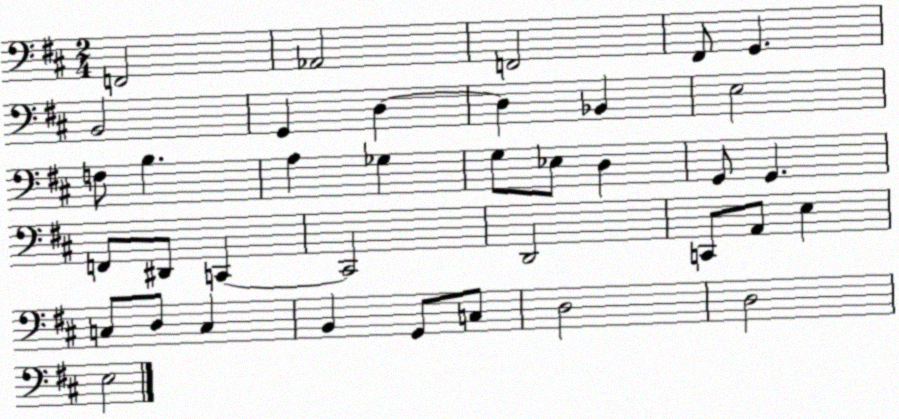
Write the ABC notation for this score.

X:1
T:
M:2/4
L:1/8
K:D clef=bass
=F,,4 | _A,,4 | =F,,4 | F,, G,,3 |
B,,4 | G,,2 D,2- | D,2 _B,,2 | E,4 |
=F, B,3 | A,2 _G,2 | G, _E, D,2 | G,, G,,3 |
=F,, ^D,, =C,,2- | =C,,4 | D,,4 | =C,, A,, E,2 |
=C, D, =C,2 | B,,2 G,, =C, | D,4 | D,4 |
E,4 |]